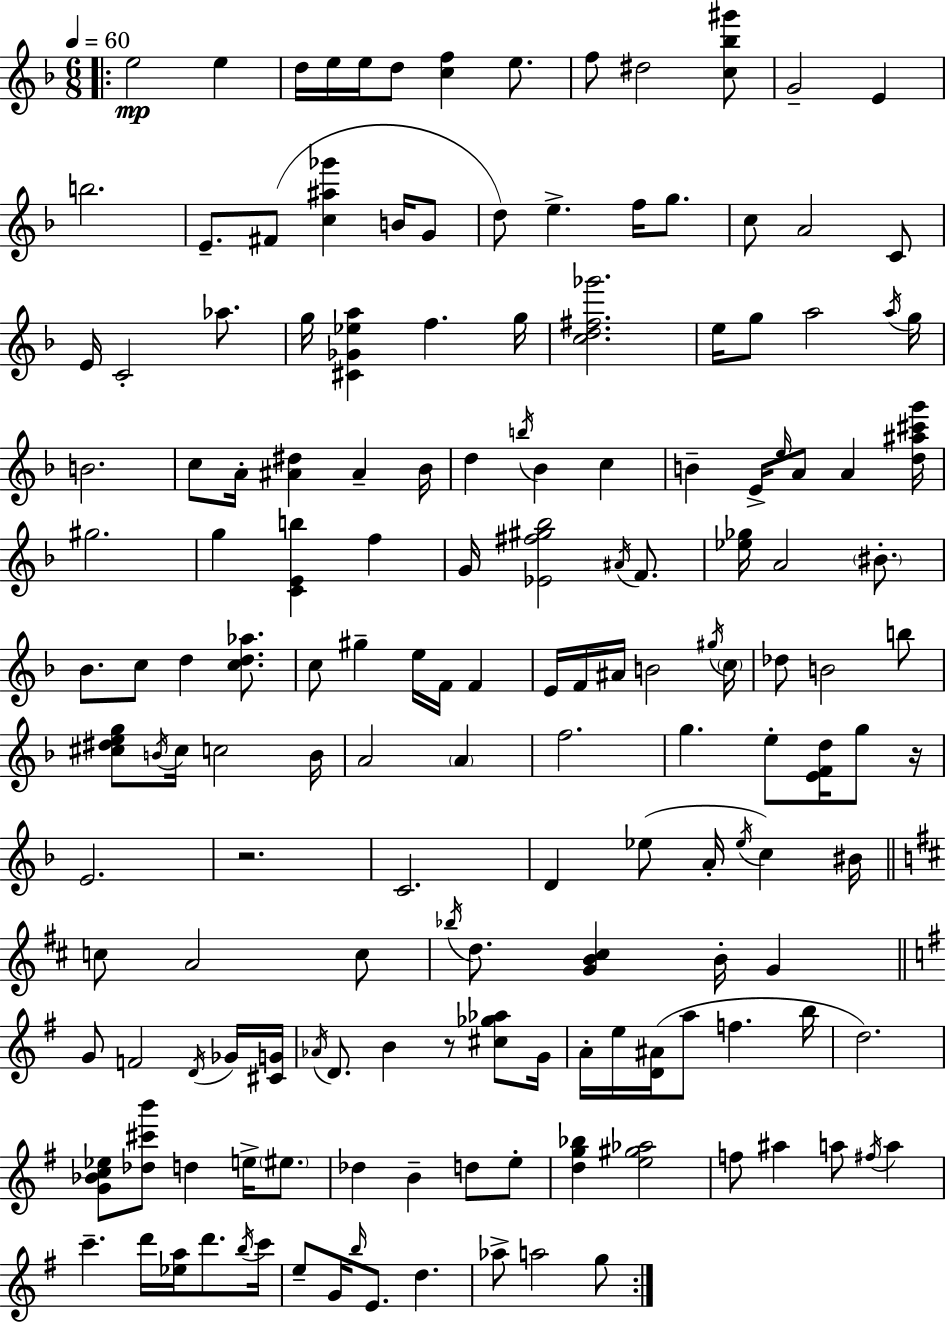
E5/h E5/q D5/s E5/s E5/s D5/e [C5,F5]/q E5/e. F5/e D#5/h [C5,Bb5,G#6]/e G4/h E4/q B5/h. E4/e. F#4/e [C5,A#5,Gb6]/q B4/s G4/e D5/e E5/q. F5/s G5/e. C5/e A4/h C4/e E4/s C4/h Ab5/e. G5/s [C#4,Gb4,Eb5,A5]/q F5/q. G5/s [C5,D5,F#5,Gb6]/h. E5/s G5/e A5/h {A5/s} G5/s B4/h. C5/e A4/s [A#4,D#5]/q A#4/q Bb4/s D5/q {B5/s} Bb4/q C5/q B4/q E4/s {E5/s} A4/e A4/q [D5,A#5,C#6,G6]/s G#5/h. G5/q [C4,E4,B5]/q F5/q G4/s [Eb4,F#5,G#5,Bb5]/h {A#4/s} F4/e. [Eb5,Gb5]/s A4/h B#4/e. Bb4/e. C5/e D5/q [C5,D5,Ab5]/e. C5/e G#5/q E5/s F4/s F4/q E4/s F4/s A#4/s B4/h {G#5/s} C5/s Db5/e B4/h B5/e [C#5,D#5,E5,G5]/e {B4/s} C#5/s C5/h B4/s A4/h A4/q F5/h. G5/q. E5/e [E4,F4,D5]/s G5/e R/s E4/h. R/h. C4/h. D4/q Eb5/e A4/s {Eb5/s} C5/q B#4/s C5/e A4/h C5/e {Bb5/s} D5/e. [G4,B4,C#5]/q B4/s G4/q G4/e F4/h {D4/s} Gb4/s [C#4,G4]/s {Ab4/s} D4/e. B4/q R/e [C#5,Gb5,Ab5]/e G4/s A4/s E5/s [D4,A#4]/s A5/e F5/q. B5/s D5/h. [G4,Bb4,C5,Eb5]/e [Db5,C#6,B6]/e D5/q E5/s E#5/e. Db5/q B4/q D5/e E5/e [D5,G5,Bb5]/q [E5,G#5,Ab5]/h F5/e A#5/q A5/e {F#5/s} A5/q C6/q. D6/s [Eb5,A5]/s D6/e. {B5/s} C6/s E5/e G4/s {B5/s} E4/e. D5/q. Ab5/e A5/h G5/e